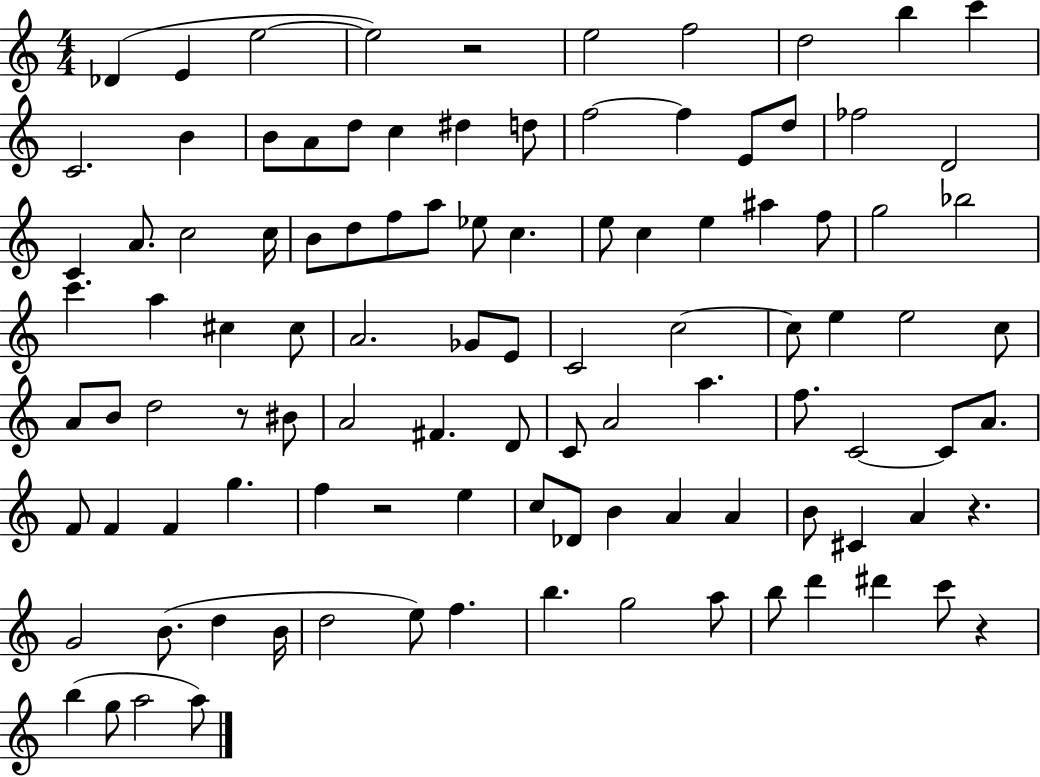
Db4/q E4/q E5/h E5/h R/h E5/h F5/h D5/h B5/q C6/q C4/h. B4/q B4/e A4/e D5/e C5/q D#5/q D5/e F5/h F5/q E4/e D5/e Fb5/h D4/h C4/q A4/e. C5/h C5/s B4/e D5/e F5/e A5/e Eb5/e C5/q. E5/e C5/q E5/q A#5/q F5/e G5/h Bb5/h C6/q. A5/q C#5/q C#5/e A4/h. Gb4/e E4/e C4/h C5/h C5/e E5/q E5/h C5/e A4/e B4/e D5/h R/e B#4/e A4/h F#4/q. D4/e C4/e A4/h A5/q. F5/e. C4/h C4/e A4/e. F4/e F4/q F4/q G5/q. F5/q R/h E5/q C5/e Db4/e B4/q A4/q A4/q B4/e C#4/q A4/q R/q. G4/h B4/e. D5/q B4/s D5/h E5/e F5/q. B5/q. G5/h A5/e B5/e D6/q D#6/q C6/e R/q B5/q G5/e A5/h A5/e